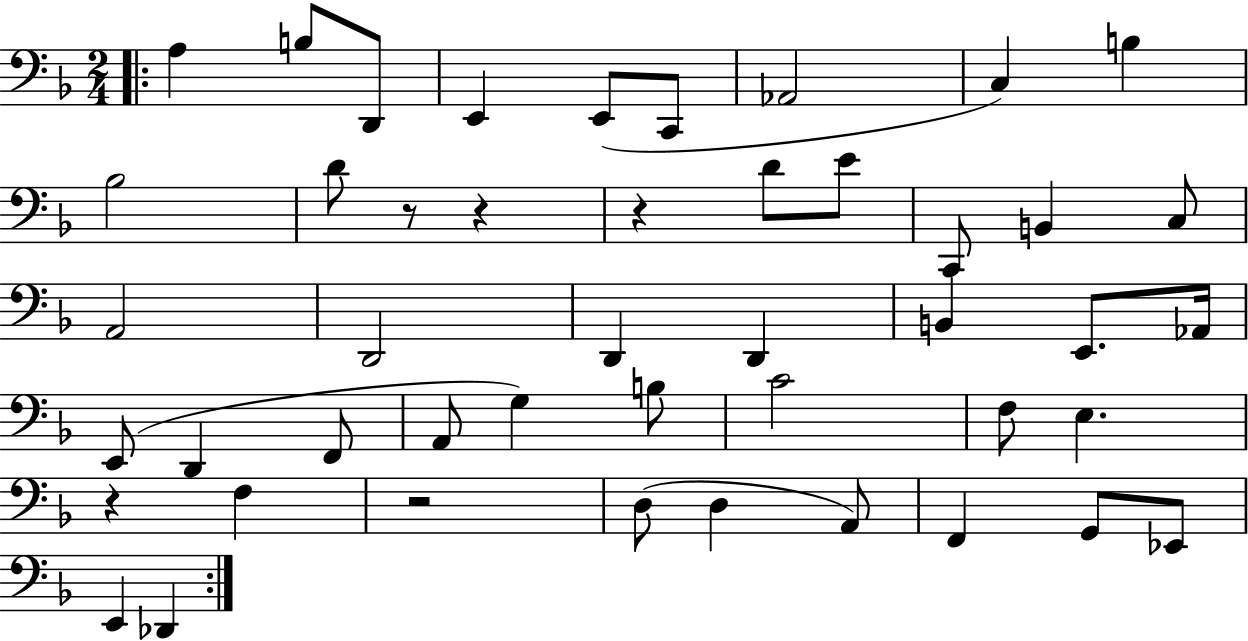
A3/q B3/e D2/e E2/q E2/e C2/e Ab2/h C3/q B3/q Bb3/h D4/e R/e R/q R/q D4/e E4/e C2/e B2/q C3/e A2/h D2/h D2/q D2/q B2/q E2/e. Ab2/s E2/e D2/q F2/e A2/e G3/q B3/e C4/h F3/e E3/q. R/q F3/q R/h D3/e D3/q A2/e F2/q G2/e Eb2/e E2/q Db2/q